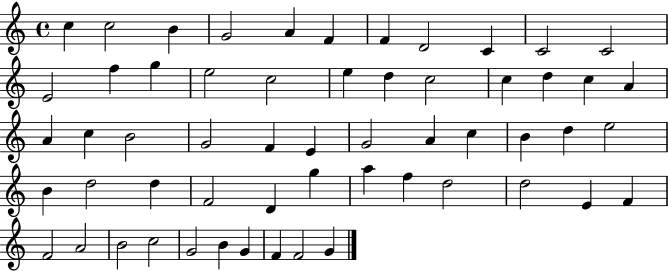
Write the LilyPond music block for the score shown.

{
  \clef treble
  \time 4/4
  \defaultTimeSignature
  \key c \major
  c''4 c''2 b'4 | g'2 a'4 f'4 | f'4 d'2 c'4 | c'2 c'2 | \break e'2 f''4 g''4 | e''2 c''2 | e''4 d''4 c''2 | c''4 d''4 c''4 a'4 | \break a'4 c''4 b'2 | g'2 f'4 e'4 | g'2 a'4 c''4 | b'4 d''4 e''2 | \break b'4 d''2 d''4 | f'2 d'4 g''4 | a''4 f''4 d''2 | d''2 e'4 f'4 | \break f'2 a'2 | b'2 c''2 | g'2 b'4 g'4 | f'4 f'2 g'4 | \break \bar "|."
}